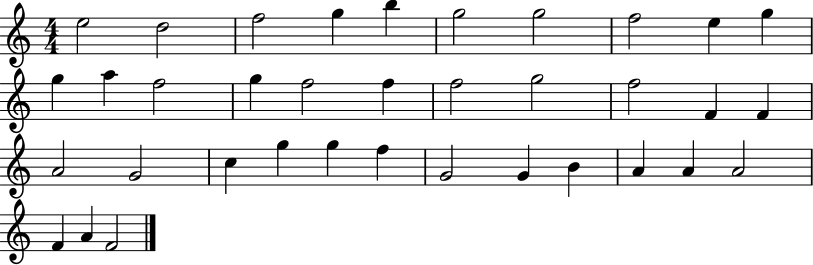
X:1
T:
M:4/4
L:1/8
K:C
e4 d4 | f4 g2 b2 | g4 g4 | f4 e2 g2 |
g2 a2 f4 | g2 f4 f2 | f4 g4 | f4 F2 F2 |
A4 G4 | c2 g2 g2 f2 | G4 G2 B2 | A2 A2 A4 |
F2 A2 F4 |]